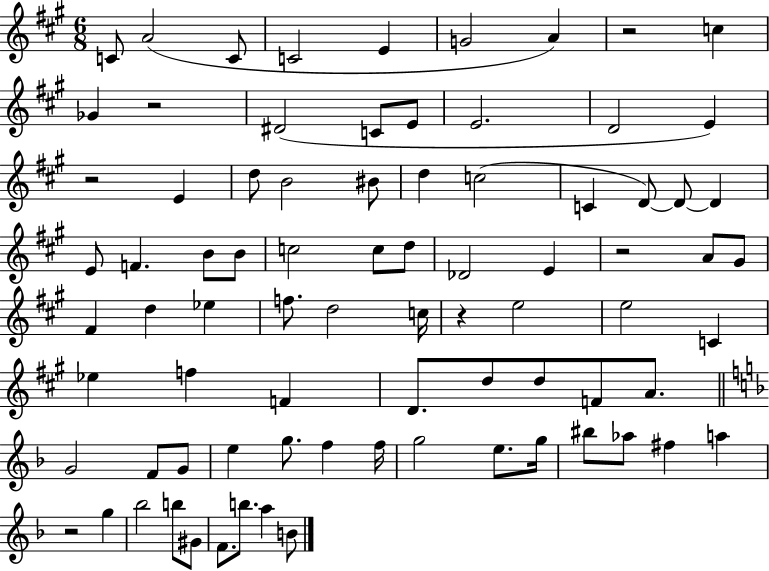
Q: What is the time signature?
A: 6/8